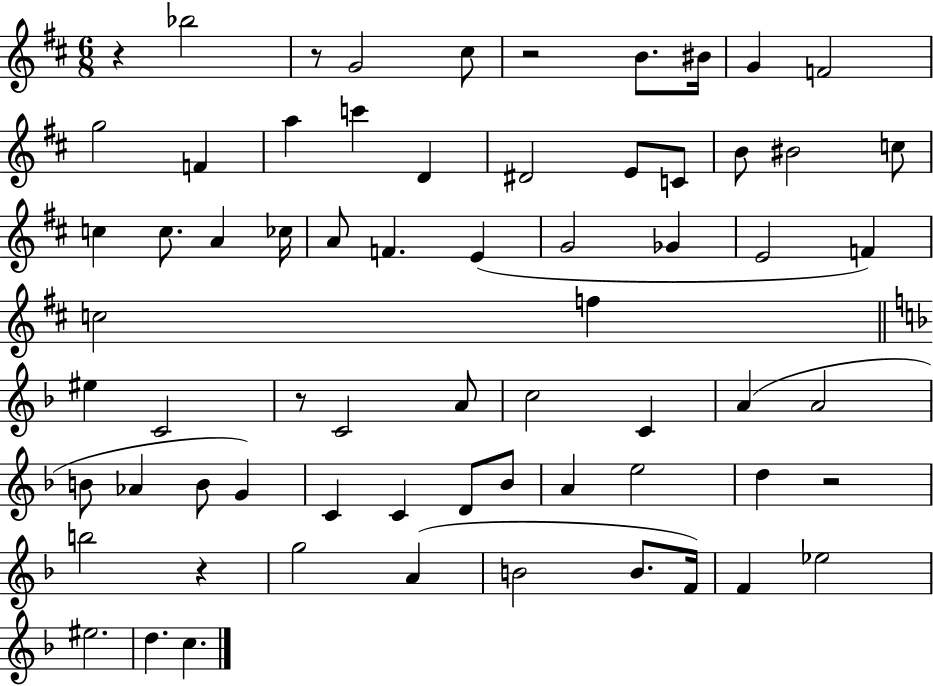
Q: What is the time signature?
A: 6/8